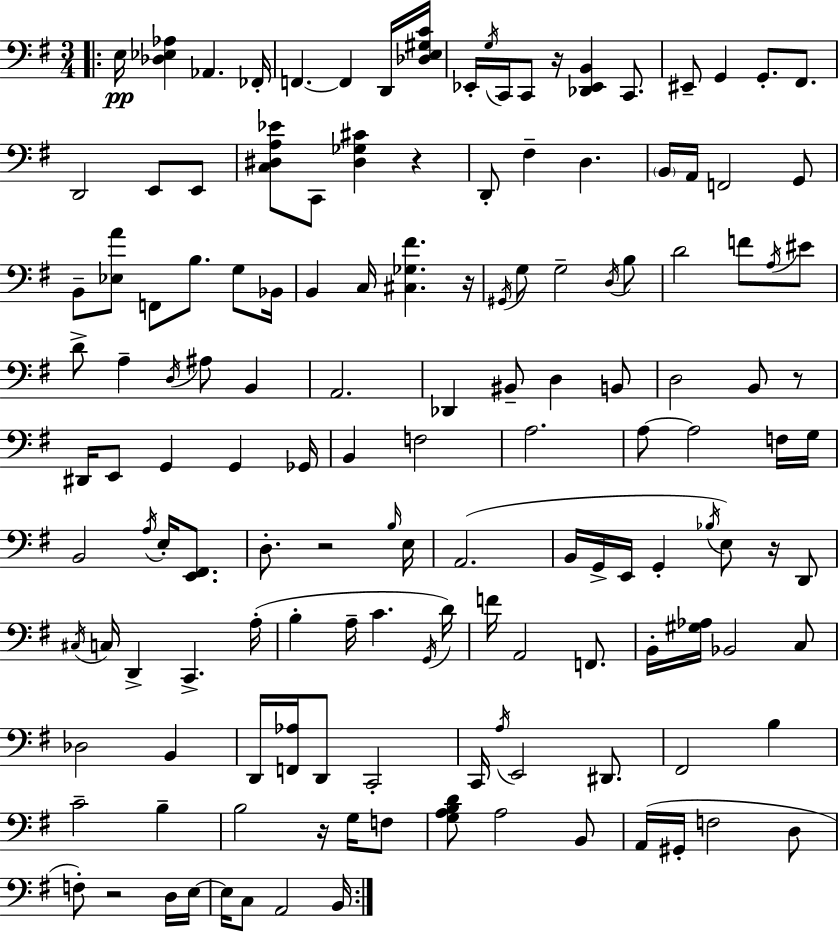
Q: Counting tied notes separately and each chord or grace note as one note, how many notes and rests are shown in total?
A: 144